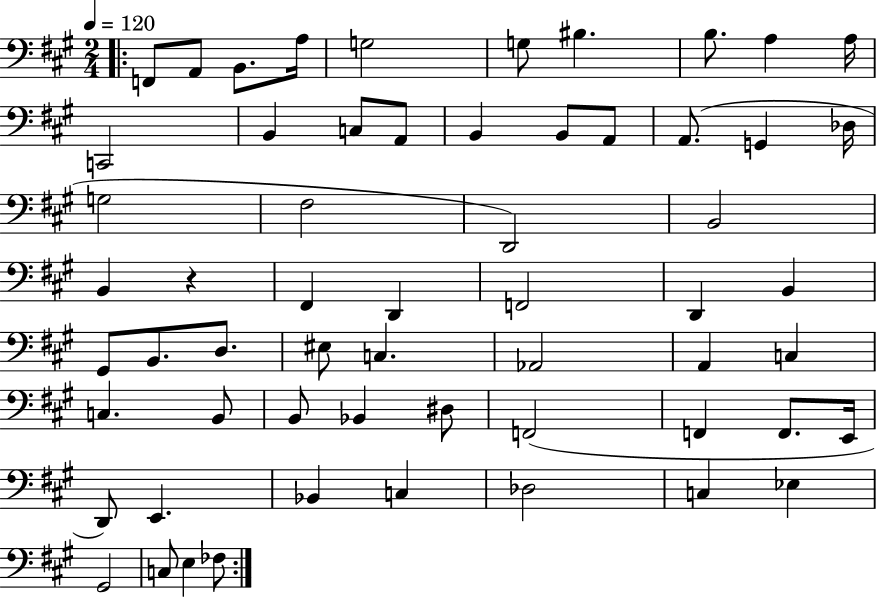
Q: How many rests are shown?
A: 1